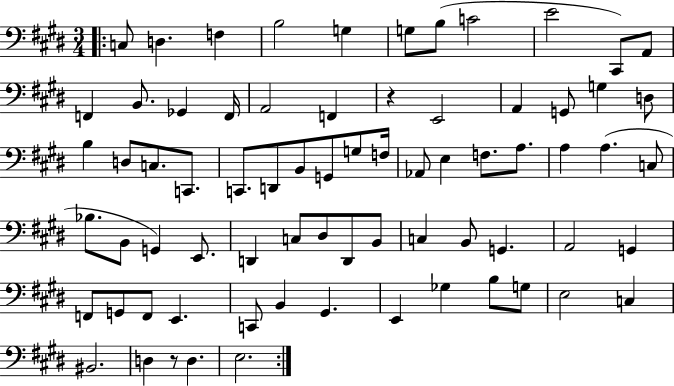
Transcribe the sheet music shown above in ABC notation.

X:1
T:
M:3/4
L:1/8
K:E clef=bass
|: =C, =D,3 =F,2 | B,4 =G,2 | =G, (B, =C4 | E4 C,,) A,, |
=F,,2 B,,3/2 _G,,2 =F,,/2 | A,,4 =F,,2 | z2 E,,4 | A,,2 =G,, =G,2 =D, |
B,2 =D, =C,3/2 =C,,3/2 | =C,,3/2 =D,, B,, =G,, =G, =F,/2 | _A,, E,2 =F,3/2 =A,3/2 | A,2 (A,3 =C, |
_B,3/2 =B,, =G,,2) E,,3/2 | =D,,2 =C, ^D, =D,, B,, | =C,2 B,, =G,,3 | A,,4 =G,,2 |
=F,, =G,, =F,, E,,3 | =C,, B,,2 G,,3 | E,,2 _G,2 B, =G, | E,4 =C,2 |
^B,,6 | =D,2 z =D,3 | E,6 :|